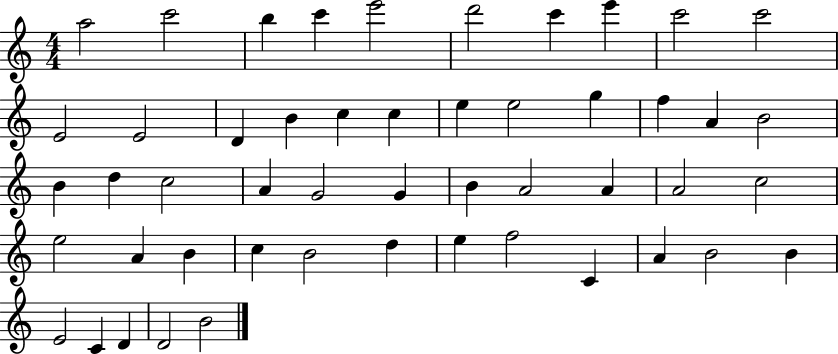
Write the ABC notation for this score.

X:1
T:
M:4/4
L:1/8
K:C
a4 c'4 | b2 c'2 e'4 | d'4 c'2 e'2 | c'4 c'4 |
E4 E4 | D2 B2 c2 c2 | e2 e4 g2 | f2 A2 B4 |
B2 d2 c4 | A2 G4 G2 | B2 A4 A2 | A4 c4 |
e4 A2 B2 | c2 B4 d2 | e2 f4 C2 | A2 B4 B2 |
E4 C2 D2 | D4 B4 |]